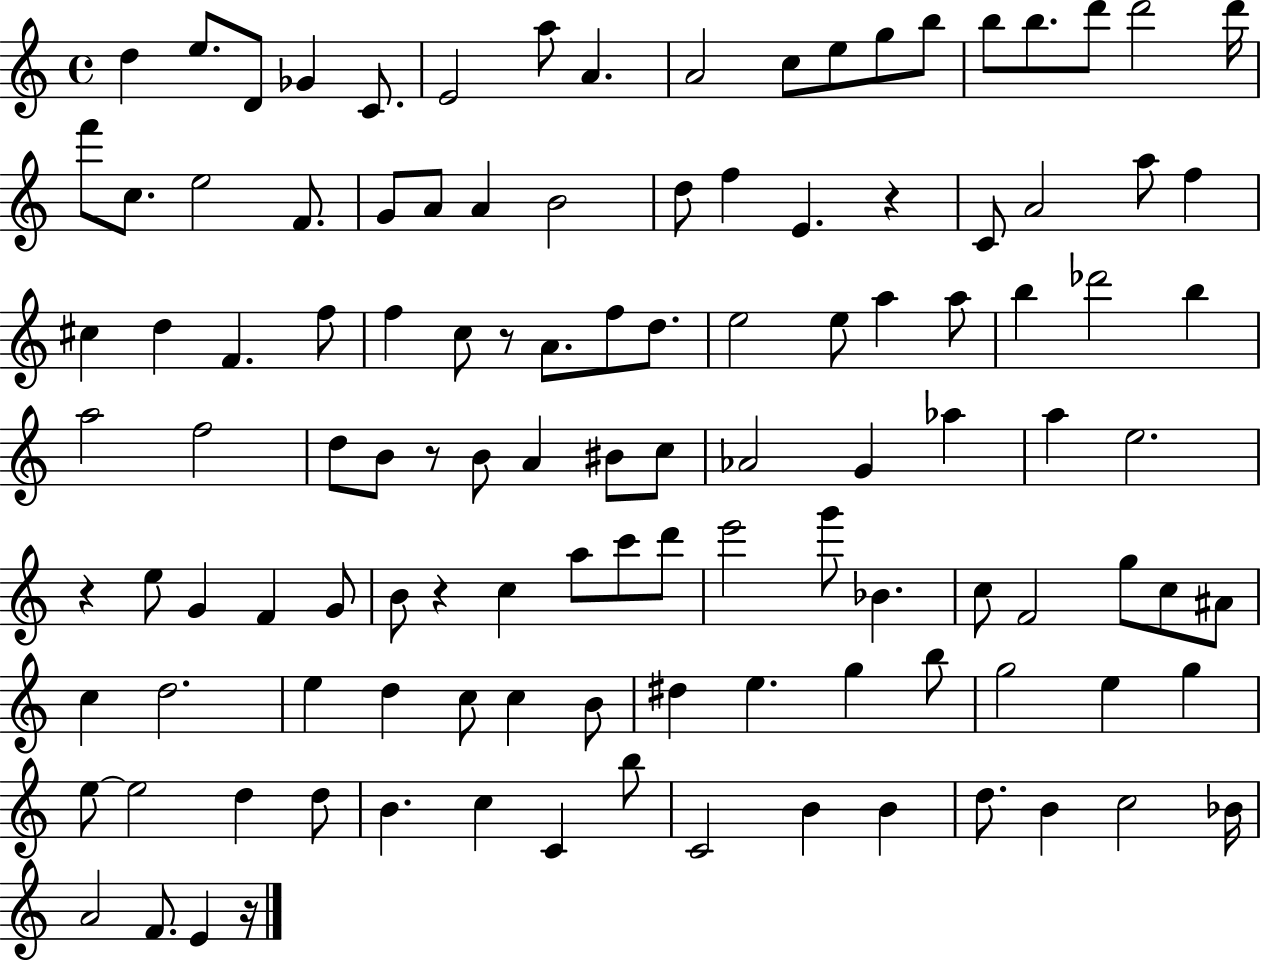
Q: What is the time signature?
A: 4/4